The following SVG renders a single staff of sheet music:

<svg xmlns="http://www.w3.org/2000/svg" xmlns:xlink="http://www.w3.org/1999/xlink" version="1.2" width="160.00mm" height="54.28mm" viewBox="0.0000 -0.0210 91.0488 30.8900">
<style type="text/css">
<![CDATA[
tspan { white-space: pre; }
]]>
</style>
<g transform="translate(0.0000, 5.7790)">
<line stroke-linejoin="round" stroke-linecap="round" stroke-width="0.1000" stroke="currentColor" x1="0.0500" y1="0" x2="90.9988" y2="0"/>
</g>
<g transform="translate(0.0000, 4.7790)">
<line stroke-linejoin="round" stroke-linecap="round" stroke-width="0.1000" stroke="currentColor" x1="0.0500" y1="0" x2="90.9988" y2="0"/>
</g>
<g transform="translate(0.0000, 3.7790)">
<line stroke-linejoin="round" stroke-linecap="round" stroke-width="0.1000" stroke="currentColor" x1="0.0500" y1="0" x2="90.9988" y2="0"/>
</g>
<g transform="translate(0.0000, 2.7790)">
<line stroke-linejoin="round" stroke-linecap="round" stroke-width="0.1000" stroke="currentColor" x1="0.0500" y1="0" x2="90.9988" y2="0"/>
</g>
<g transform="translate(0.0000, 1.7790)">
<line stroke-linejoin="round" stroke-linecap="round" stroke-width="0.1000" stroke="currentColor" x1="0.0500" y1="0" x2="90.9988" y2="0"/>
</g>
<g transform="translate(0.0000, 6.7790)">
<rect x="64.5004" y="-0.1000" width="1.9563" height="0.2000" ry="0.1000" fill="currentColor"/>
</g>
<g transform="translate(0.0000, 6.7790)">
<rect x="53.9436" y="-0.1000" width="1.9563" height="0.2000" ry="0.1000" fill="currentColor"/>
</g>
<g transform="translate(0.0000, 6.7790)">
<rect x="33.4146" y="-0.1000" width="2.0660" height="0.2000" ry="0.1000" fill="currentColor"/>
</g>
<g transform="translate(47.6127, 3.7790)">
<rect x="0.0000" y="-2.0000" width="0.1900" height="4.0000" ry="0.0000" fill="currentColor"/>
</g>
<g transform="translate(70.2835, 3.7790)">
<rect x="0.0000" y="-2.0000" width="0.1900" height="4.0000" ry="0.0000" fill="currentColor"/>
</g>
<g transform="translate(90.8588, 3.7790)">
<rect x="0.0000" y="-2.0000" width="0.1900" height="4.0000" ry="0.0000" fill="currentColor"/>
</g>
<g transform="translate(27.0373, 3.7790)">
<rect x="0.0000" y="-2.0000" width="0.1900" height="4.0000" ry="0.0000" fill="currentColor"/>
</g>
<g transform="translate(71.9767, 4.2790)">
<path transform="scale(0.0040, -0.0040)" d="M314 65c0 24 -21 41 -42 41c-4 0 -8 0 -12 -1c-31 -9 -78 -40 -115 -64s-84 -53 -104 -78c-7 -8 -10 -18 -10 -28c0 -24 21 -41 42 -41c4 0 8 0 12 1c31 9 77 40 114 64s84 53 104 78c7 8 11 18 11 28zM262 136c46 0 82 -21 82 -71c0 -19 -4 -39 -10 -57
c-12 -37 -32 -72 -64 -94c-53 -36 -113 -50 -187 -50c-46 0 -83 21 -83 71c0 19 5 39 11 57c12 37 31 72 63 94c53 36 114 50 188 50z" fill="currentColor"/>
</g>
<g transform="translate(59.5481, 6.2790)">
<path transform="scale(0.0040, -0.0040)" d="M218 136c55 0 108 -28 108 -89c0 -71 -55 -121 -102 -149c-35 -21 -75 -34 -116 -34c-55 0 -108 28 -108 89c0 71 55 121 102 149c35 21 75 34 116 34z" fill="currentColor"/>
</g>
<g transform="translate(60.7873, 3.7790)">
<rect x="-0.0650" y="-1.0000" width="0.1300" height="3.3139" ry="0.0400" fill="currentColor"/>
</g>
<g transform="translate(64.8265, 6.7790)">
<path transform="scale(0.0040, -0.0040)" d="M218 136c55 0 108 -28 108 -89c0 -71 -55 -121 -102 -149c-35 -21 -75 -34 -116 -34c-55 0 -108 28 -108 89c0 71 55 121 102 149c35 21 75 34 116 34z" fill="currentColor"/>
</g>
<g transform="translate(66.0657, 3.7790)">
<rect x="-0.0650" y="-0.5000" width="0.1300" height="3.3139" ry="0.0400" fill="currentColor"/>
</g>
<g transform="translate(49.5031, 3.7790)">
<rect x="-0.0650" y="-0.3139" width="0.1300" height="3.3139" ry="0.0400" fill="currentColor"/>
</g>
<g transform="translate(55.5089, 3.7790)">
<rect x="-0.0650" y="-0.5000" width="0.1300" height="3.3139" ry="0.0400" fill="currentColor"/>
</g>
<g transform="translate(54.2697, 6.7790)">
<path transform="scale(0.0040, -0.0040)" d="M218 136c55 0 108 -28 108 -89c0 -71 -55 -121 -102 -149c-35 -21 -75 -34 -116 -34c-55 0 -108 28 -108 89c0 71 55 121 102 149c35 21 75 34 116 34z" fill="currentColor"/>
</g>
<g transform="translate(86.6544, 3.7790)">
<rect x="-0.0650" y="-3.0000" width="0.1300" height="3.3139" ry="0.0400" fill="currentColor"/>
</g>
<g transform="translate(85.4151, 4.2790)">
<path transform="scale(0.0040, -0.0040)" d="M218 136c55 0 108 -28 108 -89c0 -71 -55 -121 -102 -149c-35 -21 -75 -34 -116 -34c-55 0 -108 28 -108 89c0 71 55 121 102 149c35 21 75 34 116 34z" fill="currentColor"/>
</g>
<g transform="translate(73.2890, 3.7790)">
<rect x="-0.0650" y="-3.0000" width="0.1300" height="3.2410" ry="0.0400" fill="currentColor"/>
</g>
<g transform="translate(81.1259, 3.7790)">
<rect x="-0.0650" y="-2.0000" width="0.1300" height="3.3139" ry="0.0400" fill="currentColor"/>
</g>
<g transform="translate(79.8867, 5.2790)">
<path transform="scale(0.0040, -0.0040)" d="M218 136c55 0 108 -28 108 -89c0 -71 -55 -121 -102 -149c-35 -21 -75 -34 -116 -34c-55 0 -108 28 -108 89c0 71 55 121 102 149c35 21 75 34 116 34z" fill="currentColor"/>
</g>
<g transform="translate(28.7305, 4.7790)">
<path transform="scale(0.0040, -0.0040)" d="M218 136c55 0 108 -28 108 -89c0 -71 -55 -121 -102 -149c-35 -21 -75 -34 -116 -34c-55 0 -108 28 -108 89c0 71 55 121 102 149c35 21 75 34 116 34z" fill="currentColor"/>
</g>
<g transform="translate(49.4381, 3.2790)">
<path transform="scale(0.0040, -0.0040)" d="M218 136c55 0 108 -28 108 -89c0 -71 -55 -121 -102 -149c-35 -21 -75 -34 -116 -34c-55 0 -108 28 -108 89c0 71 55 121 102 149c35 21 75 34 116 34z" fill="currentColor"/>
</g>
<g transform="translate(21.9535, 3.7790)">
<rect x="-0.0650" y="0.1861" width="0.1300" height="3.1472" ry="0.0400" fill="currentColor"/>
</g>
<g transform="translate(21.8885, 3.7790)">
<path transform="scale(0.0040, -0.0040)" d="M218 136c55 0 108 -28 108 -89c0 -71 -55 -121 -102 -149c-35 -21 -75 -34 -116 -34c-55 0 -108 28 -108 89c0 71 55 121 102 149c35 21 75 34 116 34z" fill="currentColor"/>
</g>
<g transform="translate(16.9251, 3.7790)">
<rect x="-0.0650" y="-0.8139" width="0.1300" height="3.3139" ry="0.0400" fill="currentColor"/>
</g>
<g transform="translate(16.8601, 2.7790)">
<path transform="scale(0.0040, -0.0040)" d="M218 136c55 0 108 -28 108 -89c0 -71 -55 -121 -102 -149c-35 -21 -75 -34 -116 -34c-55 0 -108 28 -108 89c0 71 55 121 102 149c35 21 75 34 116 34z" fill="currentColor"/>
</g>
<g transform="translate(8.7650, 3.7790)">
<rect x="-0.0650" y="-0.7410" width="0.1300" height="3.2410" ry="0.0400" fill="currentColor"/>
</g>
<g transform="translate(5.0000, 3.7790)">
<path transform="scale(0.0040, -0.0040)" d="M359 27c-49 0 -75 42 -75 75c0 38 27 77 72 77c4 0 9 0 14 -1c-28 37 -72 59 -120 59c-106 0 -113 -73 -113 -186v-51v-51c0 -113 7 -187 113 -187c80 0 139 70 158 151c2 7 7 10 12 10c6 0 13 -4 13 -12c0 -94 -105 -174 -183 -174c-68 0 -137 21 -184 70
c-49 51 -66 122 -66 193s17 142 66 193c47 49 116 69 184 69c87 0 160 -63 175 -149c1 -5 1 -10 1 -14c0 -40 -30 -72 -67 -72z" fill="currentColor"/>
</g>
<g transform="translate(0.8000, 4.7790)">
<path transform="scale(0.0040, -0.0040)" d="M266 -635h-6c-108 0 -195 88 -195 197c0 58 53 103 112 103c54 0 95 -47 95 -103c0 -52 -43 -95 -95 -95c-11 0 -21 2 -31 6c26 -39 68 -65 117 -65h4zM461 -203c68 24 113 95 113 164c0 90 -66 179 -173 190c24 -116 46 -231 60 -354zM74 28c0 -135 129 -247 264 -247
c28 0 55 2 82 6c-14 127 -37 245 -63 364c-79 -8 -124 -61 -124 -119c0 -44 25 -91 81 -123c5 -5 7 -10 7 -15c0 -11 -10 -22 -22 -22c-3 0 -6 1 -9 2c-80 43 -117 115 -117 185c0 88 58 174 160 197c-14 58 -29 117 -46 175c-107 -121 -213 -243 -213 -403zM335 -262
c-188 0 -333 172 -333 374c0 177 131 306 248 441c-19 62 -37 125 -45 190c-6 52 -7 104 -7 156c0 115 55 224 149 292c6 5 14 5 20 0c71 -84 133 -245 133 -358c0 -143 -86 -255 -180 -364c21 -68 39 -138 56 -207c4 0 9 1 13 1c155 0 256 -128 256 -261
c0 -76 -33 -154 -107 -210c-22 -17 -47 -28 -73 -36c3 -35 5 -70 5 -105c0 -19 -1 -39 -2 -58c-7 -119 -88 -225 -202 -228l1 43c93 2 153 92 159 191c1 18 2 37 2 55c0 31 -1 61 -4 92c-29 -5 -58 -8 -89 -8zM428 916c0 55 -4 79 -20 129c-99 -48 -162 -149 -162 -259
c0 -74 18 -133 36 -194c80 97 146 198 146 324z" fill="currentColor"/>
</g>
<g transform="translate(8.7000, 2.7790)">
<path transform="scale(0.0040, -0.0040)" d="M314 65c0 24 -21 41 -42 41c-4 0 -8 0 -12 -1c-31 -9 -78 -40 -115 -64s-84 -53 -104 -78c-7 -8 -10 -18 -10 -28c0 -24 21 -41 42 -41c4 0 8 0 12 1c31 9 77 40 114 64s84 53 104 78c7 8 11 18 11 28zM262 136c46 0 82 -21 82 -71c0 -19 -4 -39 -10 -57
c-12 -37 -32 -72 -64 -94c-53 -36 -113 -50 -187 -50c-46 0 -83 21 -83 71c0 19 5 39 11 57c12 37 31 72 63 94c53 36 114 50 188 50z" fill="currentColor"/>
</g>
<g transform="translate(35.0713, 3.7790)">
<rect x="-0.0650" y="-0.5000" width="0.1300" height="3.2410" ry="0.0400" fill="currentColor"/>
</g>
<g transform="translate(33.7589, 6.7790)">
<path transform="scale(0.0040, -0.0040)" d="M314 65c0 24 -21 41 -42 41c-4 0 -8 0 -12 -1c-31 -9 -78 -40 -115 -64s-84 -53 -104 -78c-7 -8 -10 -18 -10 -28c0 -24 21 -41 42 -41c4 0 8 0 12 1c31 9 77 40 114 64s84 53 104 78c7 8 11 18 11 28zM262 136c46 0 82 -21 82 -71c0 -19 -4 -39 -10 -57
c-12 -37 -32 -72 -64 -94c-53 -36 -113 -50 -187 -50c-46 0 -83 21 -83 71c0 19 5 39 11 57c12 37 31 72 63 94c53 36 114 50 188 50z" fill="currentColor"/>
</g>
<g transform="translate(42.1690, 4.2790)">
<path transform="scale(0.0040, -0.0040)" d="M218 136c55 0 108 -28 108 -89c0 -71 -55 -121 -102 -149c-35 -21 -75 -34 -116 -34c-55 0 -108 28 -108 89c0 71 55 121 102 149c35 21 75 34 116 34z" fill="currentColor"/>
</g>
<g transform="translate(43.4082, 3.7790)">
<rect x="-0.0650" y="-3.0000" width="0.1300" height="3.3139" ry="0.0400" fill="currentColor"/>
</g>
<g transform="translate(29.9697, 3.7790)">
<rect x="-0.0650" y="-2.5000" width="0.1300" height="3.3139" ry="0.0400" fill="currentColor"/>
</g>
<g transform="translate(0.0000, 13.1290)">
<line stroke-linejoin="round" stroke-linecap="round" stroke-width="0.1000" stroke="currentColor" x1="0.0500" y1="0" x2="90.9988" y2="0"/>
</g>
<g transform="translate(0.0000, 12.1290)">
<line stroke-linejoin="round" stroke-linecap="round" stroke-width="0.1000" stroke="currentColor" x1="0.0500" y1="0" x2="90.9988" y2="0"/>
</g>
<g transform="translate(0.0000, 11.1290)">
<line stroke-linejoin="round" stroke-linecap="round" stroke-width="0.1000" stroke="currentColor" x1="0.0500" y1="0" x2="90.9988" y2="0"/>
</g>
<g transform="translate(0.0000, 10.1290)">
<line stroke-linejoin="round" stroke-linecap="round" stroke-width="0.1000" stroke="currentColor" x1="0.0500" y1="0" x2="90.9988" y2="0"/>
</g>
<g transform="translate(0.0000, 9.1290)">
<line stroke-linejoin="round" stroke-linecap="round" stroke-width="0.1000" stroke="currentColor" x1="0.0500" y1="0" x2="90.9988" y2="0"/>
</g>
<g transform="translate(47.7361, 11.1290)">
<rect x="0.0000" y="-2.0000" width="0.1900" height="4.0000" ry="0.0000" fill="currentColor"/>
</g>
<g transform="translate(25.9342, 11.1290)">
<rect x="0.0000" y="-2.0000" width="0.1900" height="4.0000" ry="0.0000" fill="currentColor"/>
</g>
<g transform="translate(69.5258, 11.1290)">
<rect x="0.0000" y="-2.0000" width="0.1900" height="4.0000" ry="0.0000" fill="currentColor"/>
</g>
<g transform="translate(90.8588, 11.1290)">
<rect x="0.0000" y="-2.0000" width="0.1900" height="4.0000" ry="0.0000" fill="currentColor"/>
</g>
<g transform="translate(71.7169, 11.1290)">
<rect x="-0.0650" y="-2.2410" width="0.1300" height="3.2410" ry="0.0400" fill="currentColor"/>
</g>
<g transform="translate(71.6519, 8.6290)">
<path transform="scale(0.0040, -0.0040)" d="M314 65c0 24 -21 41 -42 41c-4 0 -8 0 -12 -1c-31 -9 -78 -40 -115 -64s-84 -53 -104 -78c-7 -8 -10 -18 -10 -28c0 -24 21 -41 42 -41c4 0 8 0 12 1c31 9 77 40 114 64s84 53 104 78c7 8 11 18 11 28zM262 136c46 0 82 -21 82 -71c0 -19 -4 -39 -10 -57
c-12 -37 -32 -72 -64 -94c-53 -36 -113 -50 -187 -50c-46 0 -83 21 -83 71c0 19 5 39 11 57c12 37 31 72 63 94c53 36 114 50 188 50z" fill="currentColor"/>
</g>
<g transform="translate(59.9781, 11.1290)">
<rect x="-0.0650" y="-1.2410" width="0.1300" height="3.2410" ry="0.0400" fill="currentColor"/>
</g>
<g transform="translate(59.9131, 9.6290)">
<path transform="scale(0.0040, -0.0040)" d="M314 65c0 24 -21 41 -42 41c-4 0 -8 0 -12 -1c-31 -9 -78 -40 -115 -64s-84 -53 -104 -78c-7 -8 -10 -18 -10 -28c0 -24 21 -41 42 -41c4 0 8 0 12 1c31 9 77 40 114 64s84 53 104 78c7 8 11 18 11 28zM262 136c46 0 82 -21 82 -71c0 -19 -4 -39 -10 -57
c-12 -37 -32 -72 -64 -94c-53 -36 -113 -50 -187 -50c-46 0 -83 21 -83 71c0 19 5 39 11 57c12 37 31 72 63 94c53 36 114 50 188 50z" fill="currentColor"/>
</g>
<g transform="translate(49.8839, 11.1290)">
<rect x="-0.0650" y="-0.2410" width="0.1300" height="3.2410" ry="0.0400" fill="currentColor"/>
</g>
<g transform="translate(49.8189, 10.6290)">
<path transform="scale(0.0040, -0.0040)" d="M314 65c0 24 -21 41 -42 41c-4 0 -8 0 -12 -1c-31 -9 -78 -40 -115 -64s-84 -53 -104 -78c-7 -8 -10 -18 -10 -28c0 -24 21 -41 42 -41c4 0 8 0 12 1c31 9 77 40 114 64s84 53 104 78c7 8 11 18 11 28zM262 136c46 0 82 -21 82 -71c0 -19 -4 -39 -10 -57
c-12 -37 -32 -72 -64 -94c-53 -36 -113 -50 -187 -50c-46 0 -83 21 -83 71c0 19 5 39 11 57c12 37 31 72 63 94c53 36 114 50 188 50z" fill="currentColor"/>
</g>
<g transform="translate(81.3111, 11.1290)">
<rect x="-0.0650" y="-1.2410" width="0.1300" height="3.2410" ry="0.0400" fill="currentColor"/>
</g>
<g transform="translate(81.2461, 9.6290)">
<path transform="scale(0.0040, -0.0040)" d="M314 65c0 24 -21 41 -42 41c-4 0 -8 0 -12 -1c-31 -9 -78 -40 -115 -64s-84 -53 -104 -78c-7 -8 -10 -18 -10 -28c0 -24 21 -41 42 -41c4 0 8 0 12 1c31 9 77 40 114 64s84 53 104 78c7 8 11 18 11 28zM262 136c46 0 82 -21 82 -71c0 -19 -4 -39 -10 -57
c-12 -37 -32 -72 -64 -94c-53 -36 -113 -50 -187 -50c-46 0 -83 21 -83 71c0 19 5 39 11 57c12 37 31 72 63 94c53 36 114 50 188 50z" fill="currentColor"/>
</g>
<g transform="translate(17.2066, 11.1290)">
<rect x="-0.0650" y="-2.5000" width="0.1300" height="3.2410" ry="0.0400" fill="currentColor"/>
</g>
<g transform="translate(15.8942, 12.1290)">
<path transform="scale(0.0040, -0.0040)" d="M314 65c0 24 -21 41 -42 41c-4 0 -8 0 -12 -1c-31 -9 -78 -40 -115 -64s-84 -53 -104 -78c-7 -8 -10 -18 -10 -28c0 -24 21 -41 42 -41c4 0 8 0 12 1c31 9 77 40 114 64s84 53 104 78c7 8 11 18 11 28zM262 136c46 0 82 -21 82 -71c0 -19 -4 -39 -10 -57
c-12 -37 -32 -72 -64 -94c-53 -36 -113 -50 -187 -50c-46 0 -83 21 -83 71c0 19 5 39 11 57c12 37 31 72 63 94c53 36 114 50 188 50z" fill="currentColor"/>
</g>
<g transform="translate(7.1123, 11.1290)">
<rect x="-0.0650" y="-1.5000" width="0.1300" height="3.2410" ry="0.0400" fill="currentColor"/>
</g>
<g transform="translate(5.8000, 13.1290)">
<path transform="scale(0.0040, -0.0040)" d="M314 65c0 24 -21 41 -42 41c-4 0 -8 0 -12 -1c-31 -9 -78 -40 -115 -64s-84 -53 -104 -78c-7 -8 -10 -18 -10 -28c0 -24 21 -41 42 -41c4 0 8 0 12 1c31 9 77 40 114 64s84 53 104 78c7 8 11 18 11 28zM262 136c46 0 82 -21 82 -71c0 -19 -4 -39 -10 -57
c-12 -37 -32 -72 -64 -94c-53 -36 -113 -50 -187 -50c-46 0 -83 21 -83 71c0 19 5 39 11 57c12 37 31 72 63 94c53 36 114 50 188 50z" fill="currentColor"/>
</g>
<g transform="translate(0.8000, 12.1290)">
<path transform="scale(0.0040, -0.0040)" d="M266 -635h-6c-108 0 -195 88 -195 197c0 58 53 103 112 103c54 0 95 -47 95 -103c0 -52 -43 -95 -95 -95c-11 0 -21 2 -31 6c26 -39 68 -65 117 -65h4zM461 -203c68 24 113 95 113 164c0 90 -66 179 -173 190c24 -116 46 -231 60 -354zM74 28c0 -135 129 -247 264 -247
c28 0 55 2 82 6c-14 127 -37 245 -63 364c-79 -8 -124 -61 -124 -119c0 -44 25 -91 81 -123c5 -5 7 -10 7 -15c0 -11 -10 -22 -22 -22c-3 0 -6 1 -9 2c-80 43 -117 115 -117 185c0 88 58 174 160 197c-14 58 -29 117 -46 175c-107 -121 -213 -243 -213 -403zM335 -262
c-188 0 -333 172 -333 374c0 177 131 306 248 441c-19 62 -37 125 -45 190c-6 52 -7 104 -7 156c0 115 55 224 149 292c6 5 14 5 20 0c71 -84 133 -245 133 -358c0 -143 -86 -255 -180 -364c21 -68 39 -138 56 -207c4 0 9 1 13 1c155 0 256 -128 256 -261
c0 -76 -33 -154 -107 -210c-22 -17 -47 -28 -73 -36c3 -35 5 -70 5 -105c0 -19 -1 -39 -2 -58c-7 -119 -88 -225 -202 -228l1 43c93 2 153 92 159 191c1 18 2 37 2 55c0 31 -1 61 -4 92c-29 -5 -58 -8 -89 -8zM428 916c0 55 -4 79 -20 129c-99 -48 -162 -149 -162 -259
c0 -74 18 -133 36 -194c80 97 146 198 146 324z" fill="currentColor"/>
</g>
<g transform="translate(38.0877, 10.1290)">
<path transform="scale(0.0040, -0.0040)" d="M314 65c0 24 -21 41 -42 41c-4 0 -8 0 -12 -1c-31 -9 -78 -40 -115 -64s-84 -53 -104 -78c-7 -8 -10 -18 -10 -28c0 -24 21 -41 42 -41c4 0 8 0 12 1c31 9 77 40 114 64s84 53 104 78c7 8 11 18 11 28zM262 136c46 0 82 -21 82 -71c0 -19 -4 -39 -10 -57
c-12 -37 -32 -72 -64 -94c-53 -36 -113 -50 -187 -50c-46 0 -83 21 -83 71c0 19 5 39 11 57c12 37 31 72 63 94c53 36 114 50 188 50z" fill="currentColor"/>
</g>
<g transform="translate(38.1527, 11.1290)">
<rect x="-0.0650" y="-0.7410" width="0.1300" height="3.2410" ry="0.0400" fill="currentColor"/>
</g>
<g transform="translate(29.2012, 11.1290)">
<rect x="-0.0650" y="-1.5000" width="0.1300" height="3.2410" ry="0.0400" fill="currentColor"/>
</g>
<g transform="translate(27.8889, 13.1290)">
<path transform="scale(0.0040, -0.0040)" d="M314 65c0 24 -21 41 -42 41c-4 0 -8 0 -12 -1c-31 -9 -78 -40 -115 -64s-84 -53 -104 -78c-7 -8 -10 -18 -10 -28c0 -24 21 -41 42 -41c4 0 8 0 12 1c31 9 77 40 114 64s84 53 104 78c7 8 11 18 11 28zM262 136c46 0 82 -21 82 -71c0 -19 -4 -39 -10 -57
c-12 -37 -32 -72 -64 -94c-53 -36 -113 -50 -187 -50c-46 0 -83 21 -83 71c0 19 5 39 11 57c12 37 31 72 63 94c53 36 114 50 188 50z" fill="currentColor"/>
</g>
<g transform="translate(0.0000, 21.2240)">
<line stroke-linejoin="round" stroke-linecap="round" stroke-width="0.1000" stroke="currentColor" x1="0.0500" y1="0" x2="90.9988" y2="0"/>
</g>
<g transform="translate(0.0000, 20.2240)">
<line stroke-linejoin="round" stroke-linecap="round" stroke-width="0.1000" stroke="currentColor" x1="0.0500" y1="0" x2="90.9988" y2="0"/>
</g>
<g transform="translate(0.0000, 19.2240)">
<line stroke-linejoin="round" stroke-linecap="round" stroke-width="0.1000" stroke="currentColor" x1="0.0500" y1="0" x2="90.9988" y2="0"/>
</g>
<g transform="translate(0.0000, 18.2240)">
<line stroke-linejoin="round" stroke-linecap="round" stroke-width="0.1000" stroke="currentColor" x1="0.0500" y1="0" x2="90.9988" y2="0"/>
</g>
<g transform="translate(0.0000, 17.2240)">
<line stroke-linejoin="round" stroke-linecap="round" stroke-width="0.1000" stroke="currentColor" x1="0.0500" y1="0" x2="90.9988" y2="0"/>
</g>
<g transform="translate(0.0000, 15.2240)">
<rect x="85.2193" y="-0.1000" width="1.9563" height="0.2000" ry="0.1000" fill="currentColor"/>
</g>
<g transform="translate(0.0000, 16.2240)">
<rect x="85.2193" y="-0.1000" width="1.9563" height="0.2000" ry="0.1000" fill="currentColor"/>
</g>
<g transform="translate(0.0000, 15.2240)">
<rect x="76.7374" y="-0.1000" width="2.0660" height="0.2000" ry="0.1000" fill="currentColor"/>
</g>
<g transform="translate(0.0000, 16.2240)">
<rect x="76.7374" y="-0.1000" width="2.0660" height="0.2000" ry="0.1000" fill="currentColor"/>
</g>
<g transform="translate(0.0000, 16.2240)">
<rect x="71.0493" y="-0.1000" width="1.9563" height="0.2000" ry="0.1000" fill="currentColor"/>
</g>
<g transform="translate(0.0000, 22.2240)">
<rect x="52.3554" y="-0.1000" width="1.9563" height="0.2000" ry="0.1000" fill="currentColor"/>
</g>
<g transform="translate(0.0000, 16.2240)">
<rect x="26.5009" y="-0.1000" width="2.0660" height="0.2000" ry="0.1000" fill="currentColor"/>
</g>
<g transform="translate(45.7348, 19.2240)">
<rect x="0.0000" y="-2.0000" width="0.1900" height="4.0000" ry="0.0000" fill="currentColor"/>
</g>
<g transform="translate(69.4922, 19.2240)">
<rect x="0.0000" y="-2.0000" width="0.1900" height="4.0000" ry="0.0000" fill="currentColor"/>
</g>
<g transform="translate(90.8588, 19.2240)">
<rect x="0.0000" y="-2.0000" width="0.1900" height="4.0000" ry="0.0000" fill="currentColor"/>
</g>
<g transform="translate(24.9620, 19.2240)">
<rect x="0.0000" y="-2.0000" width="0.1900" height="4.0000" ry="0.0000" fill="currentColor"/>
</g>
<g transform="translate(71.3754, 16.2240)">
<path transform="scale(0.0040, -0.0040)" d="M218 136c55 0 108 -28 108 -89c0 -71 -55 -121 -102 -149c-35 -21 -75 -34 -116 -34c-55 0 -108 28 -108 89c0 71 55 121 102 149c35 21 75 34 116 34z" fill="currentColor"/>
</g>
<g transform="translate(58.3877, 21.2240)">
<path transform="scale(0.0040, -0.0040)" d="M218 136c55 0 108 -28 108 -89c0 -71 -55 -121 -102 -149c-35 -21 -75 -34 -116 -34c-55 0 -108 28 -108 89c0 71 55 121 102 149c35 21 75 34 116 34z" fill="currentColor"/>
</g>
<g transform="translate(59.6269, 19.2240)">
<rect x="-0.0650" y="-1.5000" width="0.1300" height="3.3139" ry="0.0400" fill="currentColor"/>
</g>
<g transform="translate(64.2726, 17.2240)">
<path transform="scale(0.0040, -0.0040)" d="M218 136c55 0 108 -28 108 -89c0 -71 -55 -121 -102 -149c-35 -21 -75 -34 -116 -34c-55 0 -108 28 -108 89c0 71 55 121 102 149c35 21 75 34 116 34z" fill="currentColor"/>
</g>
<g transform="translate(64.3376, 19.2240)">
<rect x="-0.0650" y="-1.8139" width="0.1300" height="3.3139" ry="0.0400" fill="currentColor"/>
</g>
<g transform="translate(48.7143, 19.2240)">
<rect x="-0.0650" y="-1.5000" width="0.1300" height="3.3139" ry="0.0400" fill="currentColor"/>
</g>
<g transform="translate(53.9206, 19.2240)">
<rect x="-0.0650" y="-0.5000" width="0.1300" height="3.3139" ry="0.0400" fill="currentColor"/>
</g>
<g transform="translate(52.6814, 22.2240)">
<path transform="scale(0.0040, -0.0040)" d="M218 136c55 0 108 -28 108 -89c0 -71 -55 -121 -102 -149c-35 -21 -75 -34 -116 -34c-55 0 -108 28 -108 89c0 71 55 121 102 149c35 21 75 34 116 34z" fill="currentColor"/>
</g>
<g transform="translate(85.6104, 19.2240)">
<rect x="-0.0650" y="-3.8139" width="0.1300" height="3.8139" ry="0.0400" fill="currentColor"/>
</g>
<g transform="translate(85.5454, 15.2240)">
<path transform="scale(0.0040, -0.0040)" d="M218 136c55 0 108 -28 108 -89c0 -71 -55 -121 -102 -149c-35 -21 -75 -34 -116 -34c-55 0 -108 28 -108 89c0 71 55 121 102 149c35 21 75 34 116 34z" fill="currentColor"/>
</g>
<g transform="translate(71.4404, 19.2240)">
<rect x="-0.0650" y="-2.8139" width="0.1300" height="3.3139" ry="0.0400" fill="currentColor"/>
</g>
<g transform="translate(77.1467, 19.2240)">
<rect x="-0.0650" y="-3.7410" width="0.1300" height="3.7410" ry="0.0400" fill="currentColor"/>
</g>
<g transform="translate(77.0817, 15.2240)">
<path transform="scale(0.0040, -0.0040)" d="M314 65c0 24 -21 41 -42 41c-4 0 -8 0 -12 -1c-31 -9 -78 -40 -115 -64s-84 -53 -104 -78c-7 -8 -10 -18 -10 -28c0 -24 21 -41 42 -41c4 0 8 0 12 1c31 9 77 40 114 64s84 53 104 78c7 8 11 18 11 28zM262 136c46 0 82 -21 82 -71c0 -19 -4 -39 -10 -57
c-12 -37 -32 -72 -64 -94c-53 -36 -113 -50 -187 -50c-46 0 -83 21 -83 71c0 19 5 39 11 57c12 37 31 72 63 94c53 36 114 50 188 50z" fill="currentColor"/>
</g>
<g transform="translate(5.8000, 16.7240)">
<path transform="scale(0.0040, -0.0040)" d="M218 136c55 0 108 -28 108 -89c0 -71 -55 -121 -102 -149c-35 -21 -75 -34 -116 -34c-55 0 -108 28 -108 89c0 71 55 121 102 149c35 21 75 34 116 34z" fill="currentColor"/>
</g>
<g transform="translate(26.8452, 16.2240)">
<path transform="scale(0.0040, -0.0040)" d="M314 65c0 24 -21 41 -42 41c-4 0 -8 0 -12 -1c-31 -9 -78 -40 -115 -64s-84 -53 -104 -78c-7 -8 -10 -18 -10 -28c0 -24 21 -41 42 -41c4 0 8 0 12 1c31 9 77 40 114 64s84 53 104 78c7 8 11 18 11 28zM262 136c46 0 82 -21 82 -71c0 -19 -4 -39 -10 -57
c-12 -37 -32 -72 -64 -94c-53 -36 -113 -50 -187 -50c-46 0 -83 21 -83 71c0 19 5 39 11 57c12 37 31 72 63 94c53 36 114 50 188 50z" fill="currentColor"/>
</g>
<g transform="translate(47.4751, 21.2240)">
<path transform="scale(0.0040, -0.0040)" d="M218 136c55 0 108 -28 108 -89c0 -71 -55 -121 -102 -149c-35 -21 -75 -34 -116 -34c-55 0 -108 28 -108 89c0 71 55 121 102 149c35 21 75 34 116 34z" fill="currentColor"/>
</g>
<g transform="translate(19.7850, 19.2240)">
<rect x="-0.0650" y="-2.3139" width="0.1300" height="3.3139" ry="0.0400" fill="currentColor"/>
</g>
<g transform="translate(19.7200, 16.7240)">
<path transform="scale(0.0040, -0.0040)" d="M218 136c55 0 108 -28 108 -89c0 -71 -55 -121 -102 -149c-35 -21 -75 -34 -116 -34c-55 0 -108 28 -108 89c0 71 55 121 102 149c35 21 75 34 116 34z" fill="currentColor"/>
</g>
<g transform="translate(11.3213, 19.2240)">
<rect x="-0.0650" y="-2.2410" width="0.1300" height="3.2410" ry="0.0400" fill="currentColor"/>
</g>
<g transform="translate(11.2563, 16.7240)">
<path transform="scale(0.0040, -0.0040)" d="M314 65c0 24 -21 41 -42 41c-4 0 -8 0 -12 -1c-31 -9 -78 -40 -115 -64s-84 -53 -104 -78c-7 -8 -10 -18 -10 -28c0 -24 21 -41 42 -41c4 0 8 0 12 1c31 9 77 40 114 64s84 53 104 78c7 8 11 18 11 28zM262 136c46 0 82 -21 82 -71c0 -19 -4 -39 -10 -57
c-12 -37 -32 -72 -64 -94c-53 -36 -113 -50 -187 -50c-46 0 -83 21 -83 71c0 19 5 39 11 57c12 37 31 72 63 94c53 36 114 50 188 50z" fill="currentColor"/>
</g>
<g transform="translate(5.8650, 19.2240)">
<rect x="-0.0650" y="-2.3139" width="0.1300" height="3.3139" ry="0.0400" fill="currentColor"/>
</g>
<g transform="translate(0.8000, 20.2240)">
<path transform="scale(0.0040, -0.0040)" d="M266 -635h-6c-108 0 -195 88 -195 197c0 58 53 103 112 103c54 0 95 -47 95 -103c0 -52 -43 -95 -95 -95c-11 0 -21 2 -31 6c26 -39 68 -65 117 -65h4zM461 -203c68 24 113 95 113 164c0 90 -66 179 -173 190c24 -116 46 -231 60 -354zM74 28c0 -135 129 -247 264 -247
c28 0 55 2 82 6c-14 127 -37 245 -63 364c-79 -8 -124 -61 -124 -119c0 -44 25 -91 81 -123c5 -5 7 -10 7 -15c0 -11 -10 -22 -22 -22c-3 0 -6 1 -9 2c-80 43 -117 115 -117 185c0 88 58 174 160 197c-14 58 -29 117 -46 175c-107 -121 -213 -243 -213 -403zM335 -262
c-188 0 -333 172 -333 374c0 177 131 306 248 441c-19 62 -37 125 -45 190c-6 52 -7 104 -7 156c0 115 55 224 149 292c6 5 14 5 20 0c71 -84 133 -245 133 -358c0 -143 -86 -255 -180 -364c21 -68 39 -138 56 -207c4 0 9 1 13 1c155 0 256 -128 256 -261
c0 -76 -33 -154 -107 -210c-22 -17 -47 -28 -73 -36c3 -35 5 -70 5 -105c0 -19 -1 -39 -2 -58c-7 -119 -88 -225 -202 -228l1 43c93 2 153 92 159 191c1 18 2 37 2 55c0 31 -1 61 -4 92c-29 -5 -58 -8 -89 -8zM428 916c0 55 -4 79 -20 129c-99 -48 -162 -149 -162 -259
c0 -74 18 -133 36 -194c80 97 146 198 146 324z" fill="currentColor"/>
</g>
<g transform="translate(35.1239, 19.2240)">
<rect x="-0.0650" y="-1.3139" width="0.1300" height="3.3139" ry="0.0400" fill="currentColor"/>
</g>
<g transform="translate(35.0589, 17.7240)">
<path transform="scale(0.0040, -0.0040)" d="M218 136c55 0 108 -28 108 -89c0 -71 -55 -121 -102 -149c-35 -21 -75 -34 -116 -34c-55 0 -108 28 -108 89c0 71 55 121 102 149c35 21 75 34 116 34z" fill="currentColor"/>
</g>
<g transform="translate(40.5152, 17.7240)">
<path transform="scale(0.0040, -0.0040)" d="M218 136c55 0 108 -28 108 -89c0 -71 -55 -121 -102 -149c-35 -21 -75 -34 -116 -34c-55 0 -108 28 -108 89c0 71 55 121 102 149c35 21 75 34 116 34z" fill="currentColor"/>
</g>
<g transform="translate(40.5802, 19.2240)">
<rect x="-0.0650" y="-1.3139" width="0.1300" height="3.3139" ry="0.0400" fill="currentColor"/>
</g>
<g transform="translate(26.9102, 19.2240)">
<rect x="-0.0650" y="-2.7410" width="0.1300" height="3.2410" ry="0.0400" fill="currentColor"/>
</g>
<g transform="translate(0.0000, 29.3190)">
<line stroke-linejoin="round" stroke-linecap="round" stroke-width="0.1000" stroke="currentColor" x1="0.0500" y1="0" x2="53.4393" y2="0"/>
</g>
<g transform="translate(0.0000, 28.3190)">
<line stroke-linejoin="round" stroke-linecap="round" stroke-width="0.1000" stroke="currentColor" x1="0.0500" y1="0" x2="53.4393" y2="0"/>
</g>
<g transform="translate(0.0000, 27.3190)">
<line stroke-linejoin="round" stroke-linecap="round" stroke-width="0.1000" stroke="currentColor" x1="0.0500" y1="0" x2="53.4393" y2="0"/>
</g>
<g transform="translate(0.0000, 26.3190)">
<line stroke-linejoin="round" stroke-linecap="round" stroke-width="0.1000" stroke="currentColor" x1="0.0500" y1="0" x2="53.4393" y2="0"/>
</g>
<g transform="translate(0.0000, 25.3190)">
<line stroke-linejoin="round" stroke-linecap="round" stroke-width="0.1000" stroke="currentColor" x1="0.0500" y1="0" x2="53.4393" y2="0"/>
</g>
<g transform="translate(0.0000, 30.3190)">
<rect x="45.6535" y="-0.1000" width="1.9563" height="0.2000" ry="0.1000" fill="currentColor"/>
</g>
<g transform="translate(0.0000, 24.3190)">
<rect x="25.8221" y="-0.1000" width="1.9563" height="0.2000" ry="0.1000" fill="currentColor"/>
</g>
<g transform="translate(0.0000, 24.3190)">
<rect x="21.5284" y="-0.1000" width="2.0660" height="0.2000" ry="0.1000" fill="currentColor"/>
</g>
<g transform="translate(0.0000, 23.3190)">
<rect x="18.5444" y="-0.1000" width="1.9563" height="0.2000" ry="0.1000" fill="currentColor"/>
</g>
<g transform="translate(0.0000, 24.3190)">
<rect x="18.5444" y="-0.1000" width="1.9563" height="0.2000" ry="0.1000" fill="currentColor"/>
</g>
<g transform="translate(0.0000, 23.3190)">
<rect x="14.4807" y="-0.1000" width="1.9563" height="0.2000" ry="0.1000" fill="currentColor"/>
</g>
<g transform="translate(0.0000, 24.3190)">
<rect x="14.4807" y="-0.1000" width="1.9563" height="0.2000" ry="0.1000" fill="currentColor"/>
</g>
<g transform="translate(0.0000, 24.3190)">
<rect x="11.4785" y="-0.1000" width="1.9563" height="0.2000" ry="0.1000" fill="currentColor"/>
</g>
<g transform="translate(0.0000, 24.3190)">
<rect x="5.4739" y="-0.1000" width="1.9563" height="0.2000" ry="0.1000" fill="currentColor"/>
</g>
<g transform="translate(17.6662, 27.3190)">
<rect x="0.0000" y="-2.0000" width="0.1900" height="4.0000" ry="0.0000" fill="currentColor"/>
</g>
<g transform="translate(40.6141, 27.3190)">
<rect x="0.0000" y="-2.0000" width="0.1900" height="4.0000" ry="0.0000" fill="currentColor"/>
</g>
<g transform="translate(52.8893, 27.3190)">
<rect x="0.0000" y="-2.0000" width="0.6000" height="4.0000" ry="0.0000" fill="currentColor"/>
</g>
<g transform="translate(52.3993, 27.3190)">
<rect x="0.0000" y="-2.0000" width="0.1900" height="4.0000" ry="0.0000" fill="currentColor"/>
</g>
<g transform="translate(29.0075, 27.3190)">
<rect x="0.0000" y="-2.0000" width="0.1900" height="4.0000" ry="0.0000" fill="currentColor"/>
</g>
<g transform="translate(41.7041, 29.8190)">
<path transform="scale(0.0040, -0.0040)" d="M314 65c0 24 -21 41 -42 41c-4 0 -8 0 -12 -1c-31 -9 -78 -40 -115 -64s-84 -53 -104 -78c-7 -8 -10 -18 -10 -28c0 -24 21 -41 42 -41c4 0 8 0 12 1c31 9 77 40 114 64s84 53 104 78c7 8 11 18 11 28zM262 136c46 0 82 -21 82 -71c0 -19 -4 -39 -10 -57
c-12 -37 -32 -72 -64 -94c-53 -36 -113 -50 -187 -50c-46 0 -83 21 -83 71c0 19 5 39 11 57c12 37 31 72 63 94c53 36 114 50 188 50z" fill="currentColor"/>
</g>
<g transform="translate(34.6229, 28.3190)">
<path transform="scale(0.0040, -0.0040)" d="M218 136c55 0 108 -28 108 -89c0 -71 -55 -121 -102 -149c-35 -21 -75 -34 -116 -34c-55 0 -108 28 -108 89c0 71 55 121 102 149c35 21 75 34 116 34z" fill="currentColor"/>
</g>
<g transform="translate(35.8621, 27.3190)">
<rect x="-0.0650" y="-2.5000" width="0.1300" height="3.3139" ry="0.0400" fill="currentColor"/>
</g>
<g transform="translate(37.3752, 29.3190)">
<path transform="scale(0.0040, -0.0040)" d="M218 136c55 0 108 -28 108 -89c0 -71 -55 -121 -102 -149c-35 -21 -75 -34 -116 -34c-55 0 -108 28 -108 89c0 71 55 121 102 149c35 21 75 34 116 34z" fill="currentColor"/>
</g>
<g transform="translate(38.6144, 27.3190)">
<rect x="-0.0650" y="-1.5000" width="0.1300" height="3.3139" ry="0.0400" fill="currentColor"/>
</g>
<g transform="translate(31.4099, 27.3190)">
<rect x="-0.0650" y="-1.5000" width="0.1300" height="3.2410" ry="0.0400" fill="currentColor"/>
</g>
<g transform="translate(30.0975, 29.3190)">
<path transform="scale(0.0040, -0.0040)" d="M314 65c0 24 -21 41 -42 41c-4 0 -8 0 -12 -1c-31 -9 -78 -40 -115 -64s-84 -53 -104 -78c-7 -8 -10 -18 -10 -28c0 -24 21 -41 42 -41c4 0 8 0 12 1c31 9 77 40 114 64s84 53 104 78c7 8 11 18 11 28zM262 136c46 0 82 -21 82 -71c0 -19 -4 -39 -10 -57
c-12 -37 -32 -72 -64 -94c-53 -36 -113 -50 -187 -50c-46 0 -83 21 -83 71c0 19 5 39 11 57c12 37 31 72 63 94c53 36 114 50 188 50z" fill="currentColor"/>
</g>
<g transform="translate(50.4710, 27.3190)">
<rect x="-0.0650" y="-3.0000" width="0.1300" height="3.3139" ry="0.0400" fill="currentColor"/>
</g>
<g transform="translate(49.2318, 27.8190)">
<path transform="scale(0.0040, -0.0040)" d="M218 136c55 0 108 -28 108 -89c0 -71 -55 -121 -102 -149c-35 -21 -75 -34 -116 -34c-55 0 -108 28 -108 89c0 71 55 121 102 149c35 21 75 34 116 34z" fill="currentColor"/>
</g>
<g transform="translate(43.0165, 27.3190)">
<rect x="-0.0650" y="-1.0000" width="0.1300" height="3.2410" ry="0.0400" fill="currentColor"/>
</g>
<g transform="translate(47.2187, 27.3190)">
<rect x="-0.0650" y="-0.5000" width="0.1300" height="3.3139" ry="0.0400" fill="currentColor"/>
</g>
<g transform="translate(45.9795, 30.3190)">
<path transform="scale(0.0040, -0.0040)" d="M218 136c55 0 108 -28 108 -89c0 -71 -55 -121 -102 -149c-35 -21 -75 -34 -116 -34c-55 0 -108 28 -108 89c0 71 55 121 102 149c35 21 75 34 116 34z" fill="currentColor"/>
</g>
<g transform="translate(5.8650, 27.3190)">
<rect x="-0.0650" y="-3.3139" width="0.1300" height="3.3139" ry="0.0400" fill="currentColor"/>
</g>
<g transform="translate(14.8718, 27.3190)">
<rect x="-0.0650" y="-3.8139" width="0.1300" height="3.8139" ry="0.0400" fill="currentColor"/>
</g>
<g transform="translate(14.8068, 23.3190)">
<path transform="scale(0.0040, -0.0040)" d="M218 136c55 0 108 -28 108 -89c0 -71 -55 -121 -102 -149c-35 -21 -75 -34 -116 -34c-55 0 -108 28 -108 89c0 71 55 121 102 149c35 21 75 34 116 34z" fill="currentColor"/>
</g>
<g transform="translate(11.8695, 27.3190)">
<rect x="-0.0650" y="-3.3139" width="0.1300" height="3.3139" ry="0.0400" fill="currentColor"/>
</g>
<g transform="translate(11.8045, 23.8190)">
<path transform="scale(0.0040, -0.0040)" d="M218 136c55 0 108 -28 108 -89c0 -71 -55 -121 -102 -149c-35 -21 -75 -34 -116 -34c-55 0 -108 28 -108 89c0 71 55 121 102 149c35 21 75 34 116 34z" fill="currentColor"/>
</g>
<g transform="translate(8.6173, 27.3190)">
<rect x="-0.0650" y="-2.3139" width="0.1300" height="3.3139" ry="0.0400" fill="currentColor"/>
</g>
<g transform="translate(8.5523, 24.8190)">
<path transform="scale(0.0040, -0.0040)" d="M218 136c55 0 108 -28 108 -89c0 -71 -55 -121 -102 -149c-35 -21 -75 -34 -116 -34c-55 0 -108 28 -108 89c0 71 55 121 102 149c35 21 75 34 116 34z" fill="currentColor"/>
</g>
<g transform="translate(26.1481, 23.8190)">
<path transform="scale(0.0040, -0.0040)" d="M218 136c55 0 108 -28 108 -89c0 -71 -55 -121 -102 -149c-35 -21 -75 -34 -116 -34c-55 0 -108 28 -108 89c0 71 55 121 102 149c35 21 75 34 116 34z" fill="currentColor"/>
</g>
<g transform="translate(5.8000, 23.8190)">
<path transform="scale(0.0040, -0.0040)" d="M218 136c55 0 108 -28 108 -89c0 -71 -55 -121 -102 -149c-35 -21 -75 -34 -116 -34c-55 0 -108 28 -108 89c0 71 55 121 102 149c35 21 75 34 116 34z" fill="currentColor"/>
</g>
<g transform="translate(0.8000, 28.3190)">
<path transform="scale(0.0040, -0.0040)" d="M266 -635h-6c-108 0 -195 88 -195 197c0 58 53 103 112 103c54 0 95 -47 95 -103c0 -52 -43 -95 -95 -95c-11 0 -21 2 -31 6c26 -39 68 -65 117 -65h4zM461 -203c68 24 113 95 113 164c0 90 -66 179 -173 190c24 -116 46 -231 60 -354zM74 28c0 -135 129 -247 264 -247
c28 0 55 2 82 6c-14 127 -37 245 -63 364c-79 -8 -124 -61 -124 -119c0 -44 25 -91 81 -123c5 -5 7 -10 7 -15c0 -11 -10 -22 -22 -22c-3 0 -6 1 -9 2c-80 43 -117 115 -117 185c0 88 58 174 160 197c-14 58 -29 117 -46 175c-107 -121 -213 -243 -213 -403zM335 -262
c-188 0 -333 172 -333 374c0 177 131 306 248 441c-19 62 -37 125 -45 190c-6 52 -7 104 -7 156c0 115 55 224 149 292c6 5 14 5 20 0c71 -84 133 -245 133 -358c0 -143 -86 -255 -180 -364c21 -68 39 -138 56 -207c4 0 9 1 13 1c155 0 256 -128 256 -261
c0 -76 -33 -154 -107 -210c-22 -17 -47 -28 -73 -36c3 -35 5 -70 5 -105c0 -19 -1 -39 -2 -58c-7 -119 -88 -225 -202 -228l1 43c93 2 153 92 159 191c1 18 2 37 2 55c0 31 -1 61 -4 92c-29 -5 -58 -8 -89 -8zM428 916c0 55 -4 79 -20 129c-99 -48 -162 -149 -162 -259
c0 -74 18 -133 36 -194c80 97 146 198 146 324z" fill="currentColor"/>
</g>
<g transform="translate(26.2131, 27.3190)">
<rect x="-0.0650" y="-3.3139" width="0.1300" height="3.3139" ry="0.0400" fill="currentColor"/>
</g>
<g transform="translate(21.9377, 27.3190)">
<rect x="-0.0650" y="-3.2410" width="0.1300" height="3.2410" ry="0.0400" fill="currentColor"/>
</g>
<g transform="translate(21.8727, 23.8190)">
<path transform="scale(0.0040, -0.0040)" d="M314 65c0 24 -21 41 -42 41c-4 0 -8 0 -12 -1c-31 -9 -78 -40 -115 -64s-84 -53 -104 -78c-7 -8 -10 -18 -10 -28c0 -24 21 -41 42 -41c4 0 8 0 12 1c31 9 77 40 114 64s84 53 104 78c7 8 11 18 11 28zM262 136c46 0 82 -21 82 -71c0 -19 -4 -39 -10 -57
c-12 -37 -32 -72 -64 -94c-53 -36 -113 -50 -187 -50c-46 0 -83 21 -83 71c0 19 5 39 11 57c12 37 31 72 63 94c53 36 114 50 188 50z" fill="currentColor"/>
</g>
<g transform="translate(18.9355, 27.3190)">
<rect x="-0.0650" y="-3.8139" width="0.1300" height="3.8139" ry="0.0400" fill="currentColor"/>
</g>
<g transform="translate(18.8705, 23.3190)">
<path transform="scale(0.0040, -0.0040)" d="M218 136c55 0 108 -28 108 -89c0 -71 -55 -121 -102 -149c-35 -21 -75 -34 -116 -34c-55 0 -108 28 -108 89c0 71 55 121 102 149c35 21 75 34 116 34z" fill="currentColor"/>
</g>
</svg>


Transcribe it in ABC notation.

X:1
T:
M:C
L:1/8
K:C
d4 d2 B2 | G2 C4 A2 | c2 C2 D2 C2 | A4 F2 A2 |
E4 G4 | E4 d4 | c4 e4 | g4 e4 |
g2 g4 g2 | a4 e2 e2 | E2 C2 E2 f2 | a2 c'4 c'2 |
b2 g2 b2 c'2 | c'2 b4 b2 | E4 G2 E2 | D4 C2 A2 |]